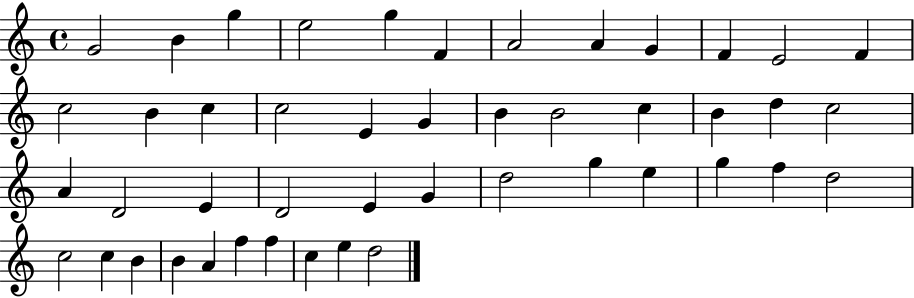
{
  \clef treble
  \time 4/4
  \defaultTimeSignature
  \key c \major
  g'2 b'4 g''4 | e''2 g''4 f'4 | a'2 a'4 g'4 | f'4 e'2 f'4 | \break c''2 b'4 c''4 | c''2 e'4 g'4 | b'4 b'2 c''4 | b'4 d''4 c''2 | \break a'4 d'2 e'4 | d'2 e'4 g'4 | d''2 g''4 e''4 | g''4 f''4 d''2 | \break c''2 c''4 b'4 | b'4 a'4 f''4 f''4 | c''4 e''4 d''2 | \bar "|."
}